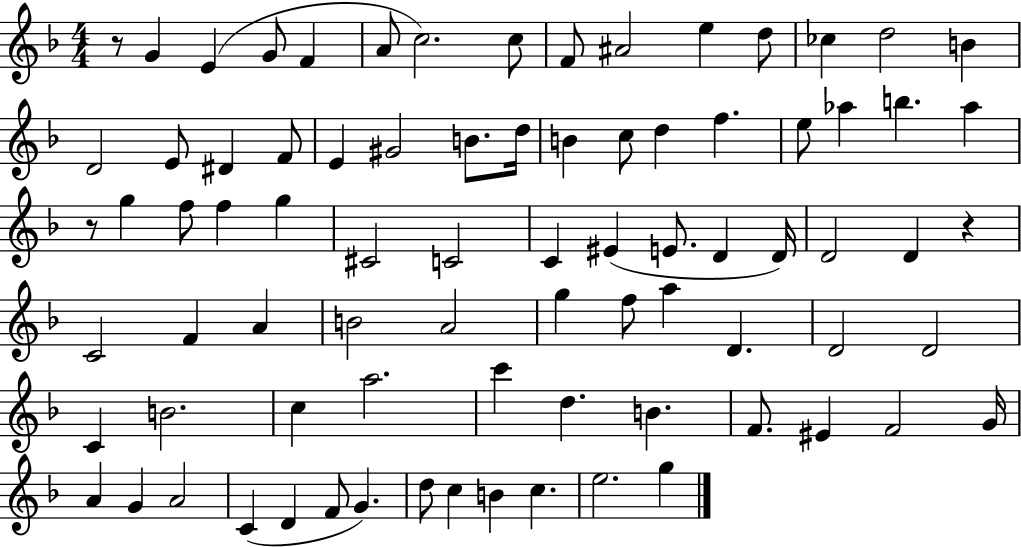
R/e G4/q E4/q G4/e F4/q A4/e C5/h. C5/e F4/e A#4/h E5/q D5/e Cb5/q D5/h B4/q D4/h E4/e D#4/q F4/e E4/q G#4/h B4/e. D5/s B4/q C5/e D5/q F5/q. E5/e Ab5/q B5/q. Ab5/q R/e G5/q F5/e F5/q G5/q C#4/h C4/h C4/q E#4/q E4/e. D4/q D4/s D4/h D4/q R/q C4/h F4/q A4/q B4/h A4/h G5/q F5/e A5/q D4/q. D4/h D4/h C4/q B4/h. C5/q A5/h. C6/q D5/q. B4/q. F4/e. E#4/q F4/h G4/s A4/q G4/q A4/h C4/q D4/q F4/e G4/q. D5/e C5/q B4/q C5/q. E5/h. G5/q